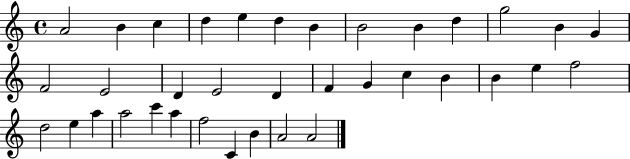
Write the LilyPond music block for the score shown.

{
  \clef treble
  \time 4/4
  \defaultTimeSignature
  \key c \major
  a'2 b'4 c''4 | d''4 e''4 d''4 b'4 | b'2 b'4 d''4 | g''2 b'4 g'4 | \break f'2 e'2 | d'4 e'2 d'4 | f'4 g'4 c''4 b'4 | b'4 e''4 f''2 | \break d''2 e''4 a''4 | a''2 c'''4 a''4 | f''2 c'4 b'4 | a'2 a'2 | \break \bar "|."
}